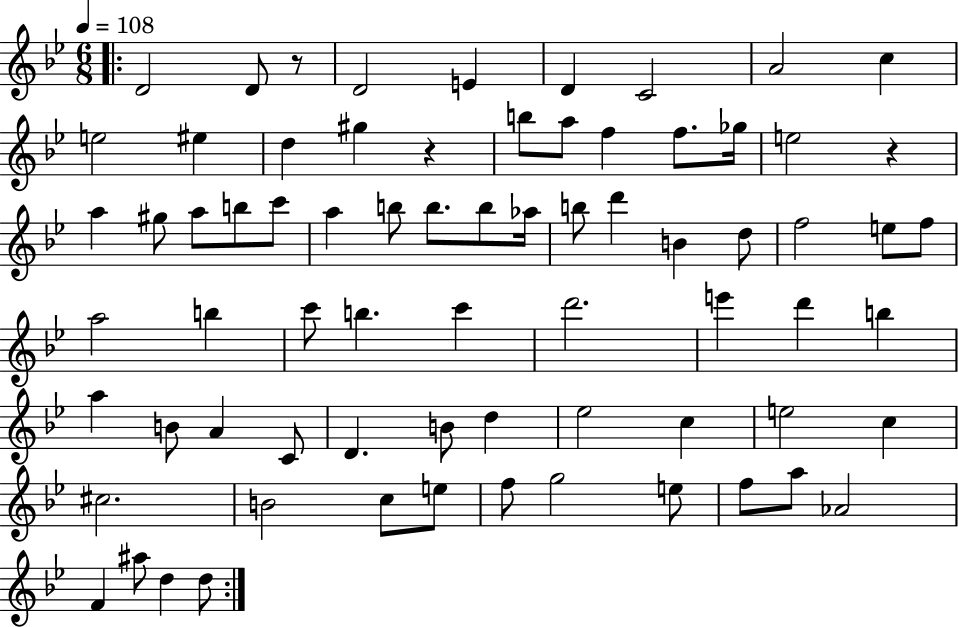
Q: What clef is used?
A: treble